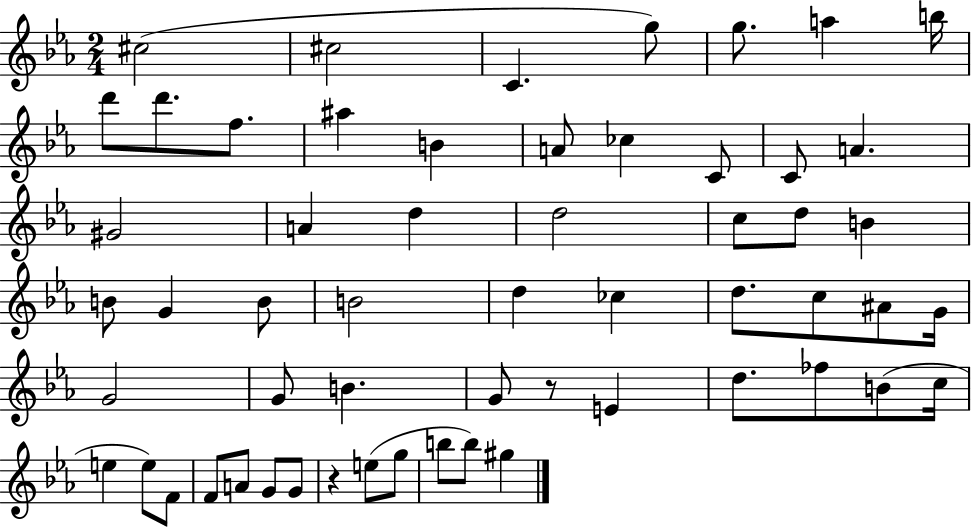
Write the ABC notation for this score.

X:1
T:
M:2/4
L:1/8
K:Eb
(^c4 | ^c4 | C3 g) | g3/2 =a2 =b/2 |
d' d'3/2 f3/2 | ^a2 =B2 | =A _c2 =C | C =A3 |
^G4 | =A2 d2 | d4 | c d =B2 |
=B G2 =B | =B4 | d2 _c2 | d3/2 c ^A G/2 |
G4 | G =B3 | G z =E2 | d3/2 _f (=B c/2 |
=e2 =e) F | F =A G G | z2 (=e g | =b =b) ^g2 |]